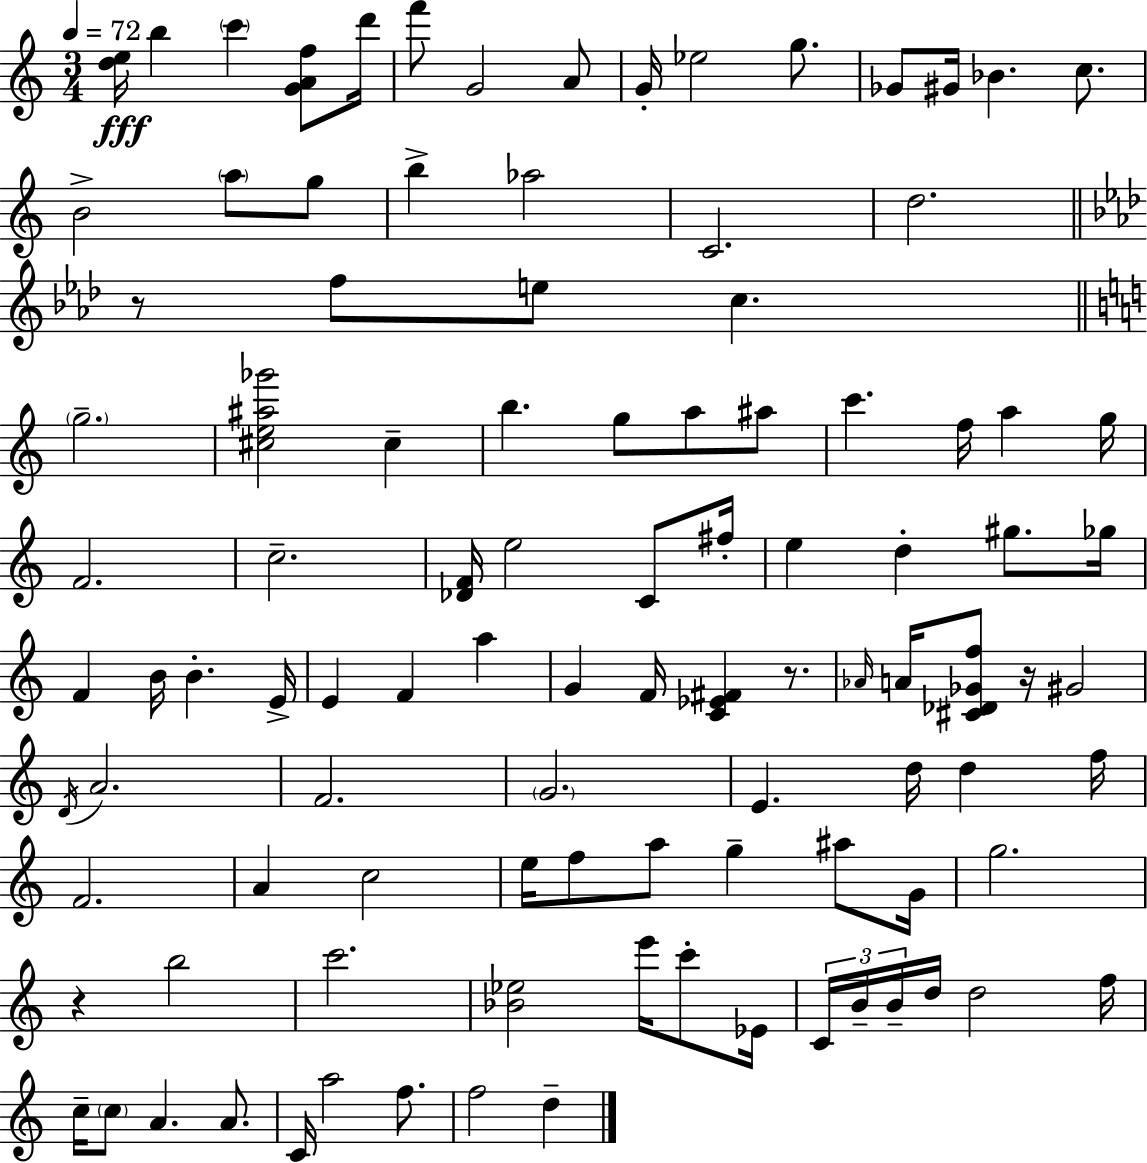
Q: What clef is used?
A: treble